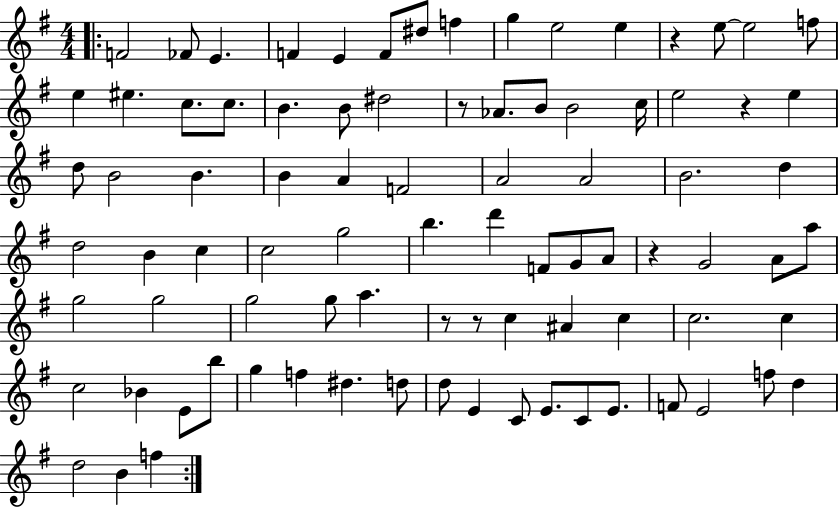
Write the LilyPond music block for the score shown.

{
  \clef treble
  \numericTimeSignature
  \time 4/4
  \key g \major
  \repeat volta 2 { \bar ".|:" f'2 fes'8 e'4. | f'4 e'4 f'8 dis''8 f''4 | g''4 e''2 e''4 | r4 e''8~ e''2 f''8 | \break e''4 eis''4. c''8. c''8. | b'4. b'8 dis''2 | r8 aes'8. b'8 b'2 c''16 | e''2 r4 e''4 | \break d''8 b'2 b'4. | b'4 a'4 f'2 | a'2 a'2 | b'2. d''4 | \break d''2 b'4 c''4 | c''2 g''2 | b''4. d'''4 f'8 g'8 a'8 | r4 g'2 a'8 a''8 | \break g''2 g''2 | g''2 g''8 a''4. | r8 r8 c''4 ais'4 c''4 | c''2. c''4 | \break c''2 bes'4 e'8 b''8 | g''4 f''4 dis''4. d''8 | d''8 e'4 c'8 e'8. c'8 e'8. | f'8 e'2 f''8 d''4 | \break d''2 b'4 f''4 | }
}